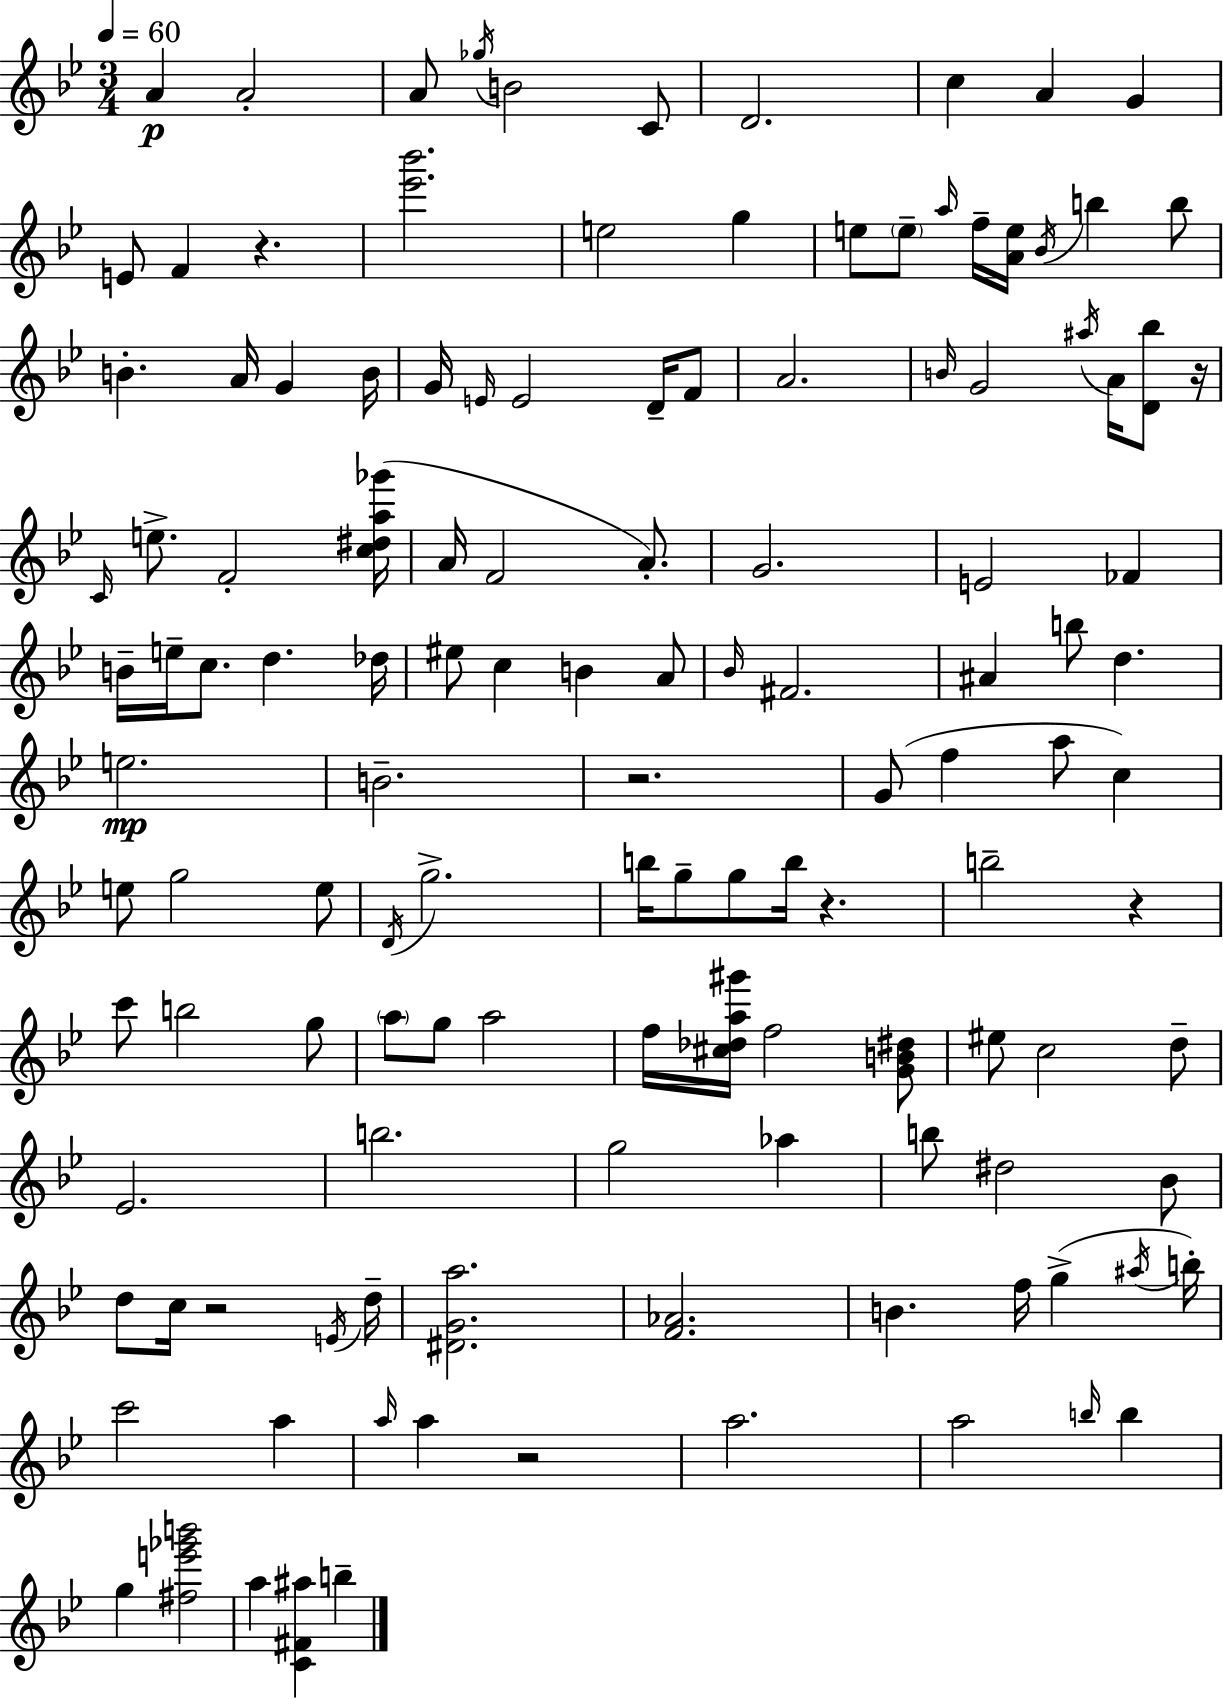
A4/q A4/h A4/e {Gb5/s} B4/h C4/e D4/h. C5/q A4/q G4/q E4/e F4/q R/q. [Eb6,Bb6]/h. E5/h G5/q E5/e E5/e {A5/s} F5/s [A4,E5]/s {Bb4/s} B5/q B5/e B4/q. A4/s G4/q B4/s G4/s {E4/s} E4/h D4/s F4/e A4/h. {B4/s} G4/h {A#5/s} A4/s [D4,Bb5]/e R/s {C4/s} E5/e. F4/h [C5,D#5,A5,Gb6]/s A4/s F4/h A4/e. G4/h. E4/h Fb4/q B4/s E5/s C5/e. D5/q. Db5/s E#5/e C5/q B4/q A4/e {Bb4/s} F#4/h. A#4/q B5/e D5/q. E5/h. B4/h. R/h. G4/e F5/q A5/e C5/q E5/e G5/h E5/e {D4/s} G5/h. B5/s G5/e G5/e B5/s R/q. B5/h R/q C6/e B5/h G5/e A5/e G5/e A5/h F5/s [C#5,Db5,A5,G#6]/s F5/h [G4,B4,D#5]/e E#5/e C5/h D5/e Eb4/h. B5/h. G5/h Ab5/q B5/e D#5/h Bb4/e D5/e C5/s R/h {E4/s} D5/s [D#4,G4,A5]/h. [F4,Ab4]/h. B4/q. F5/s G5/q {A#5/s} B5/s C6/h A5/q {A5/s} A5/q R/h A5/h. A5/h {B5/s} B5/q G5/q [F#5,E6,Gb6,B6]/h A5/q [C4,F#4,A#5]/q B5/q